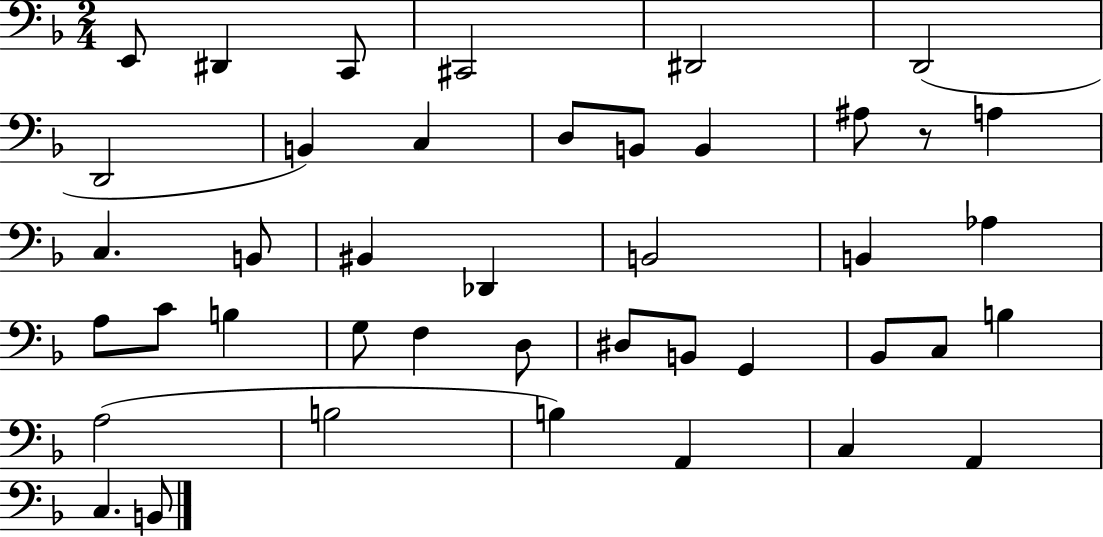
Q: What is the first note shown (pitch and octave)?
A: E2